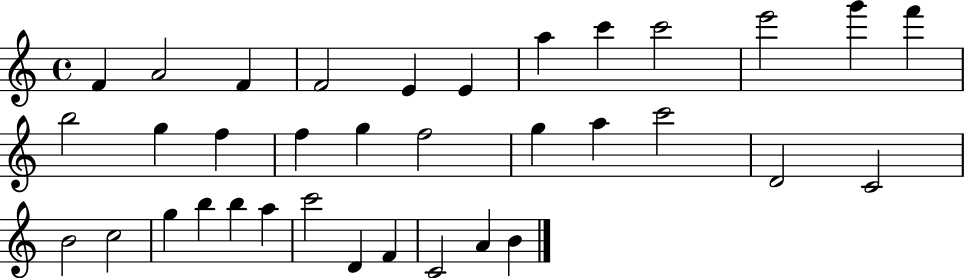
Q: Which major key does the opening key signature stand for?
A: C major